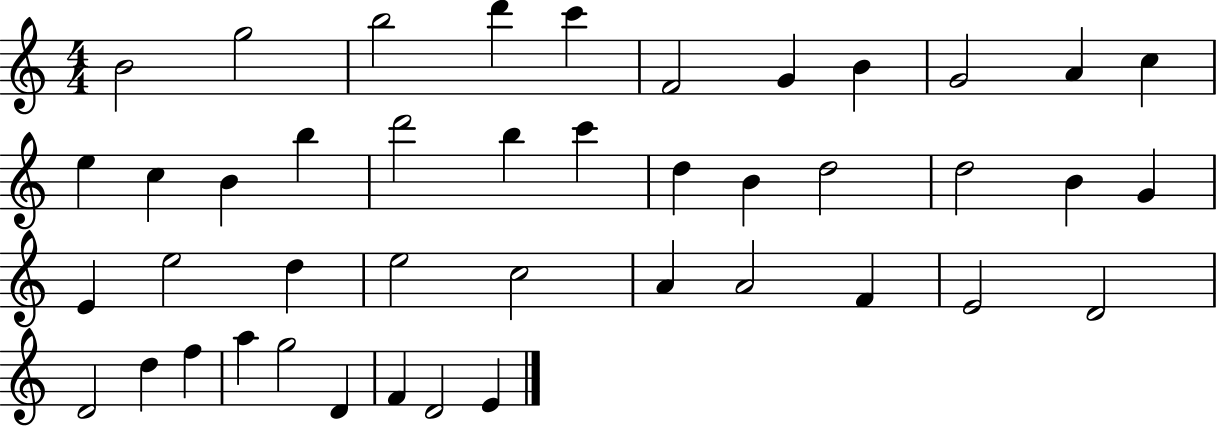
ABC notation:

X:1
T:
M:4/4
L:1/8
K:C
B4 g4 | b4 d'2 c'2 | F4 G2 B2 | G4 A2 c2 |
e2 c2 B2 b2 | d'4 b2 c'2 | d2 B2 d4 | d4 B2 G2 |
E2 e4 d2 | e4 c4 | A2 A4 F2 | E4 D4 |
D4 d2 f2 | a2 g4 D2 | F2 D4 E2 |]